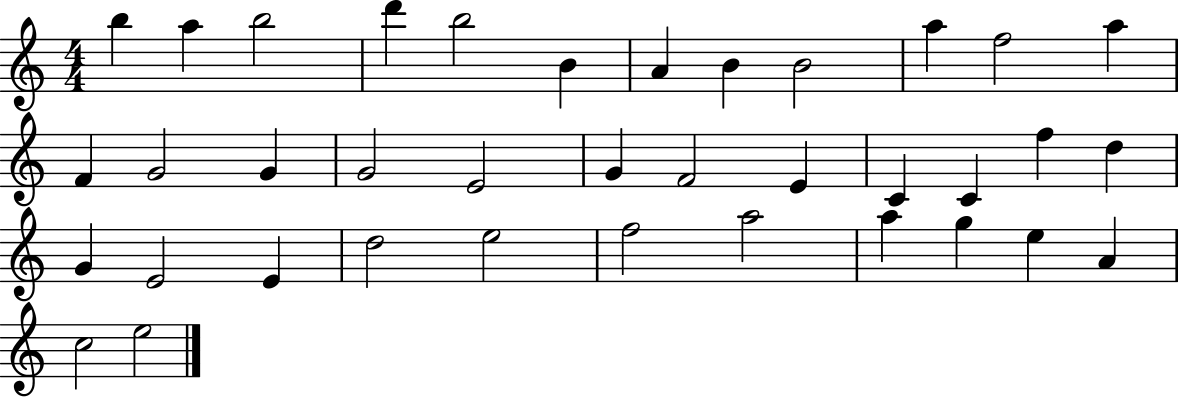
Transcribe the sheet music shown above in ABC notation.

X:1
T:
M:4/4
L:1/8
K:C
b2 a2 b4 | d'2 b4 B2 | A2 B2 B4 | a2 f4 a2 |
F2 G4 G2 | G4 E4 | G2 F4 E2 | C2 C2 f2 d2 |
G2 E4 E2 | d4 e4 | f4 a4 | a2 g2 e2 A2 |
c4 e4 |]